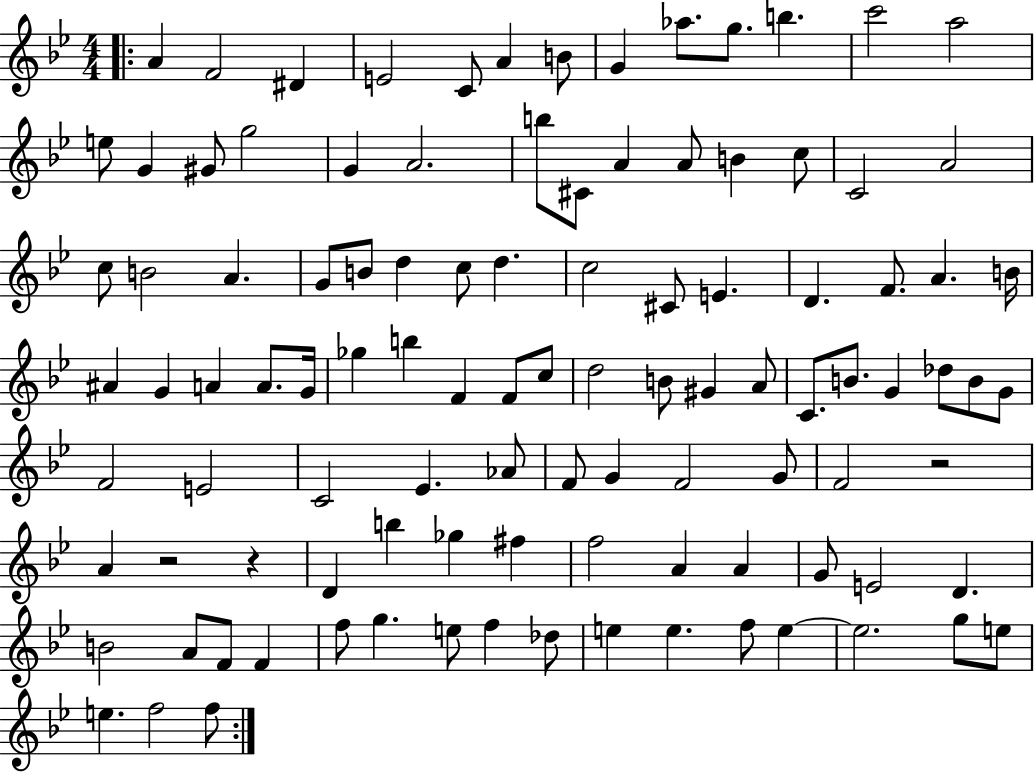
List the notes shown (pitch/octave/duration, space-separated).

A4/q F4/h D#4/q E4/h C4/e A4/q B4/e G4/q Ab5/e. G5/e. B5/q. C6/h A5/h E5/e G4/q G#4/e G5/h G4/q A4/h. B5/e C#4/e A4/q A4/e B4/q C5/e C4/h A4/h C5/e B4/h A4/q. G4/e B4/e D5/q C5/e D5/q. C5/h C#4/e E4/q. D4/q. F4/e. A4/q. B4/s A#4/q G4/q A4/q A4/e. G4/s Gb5/q B5/q F4/q F4/e C5/e D5/h B4/e G#4/q A4/e C4/e. B4/e. G4/q Db5/e B4/e G4/e F4/h E4/h C4/h Eb4/q. Ab4/e F4/e G4/q F4/h G4/e F4/h R/h A4/q R/h R/q D4/q B5/q Gb5/q F#5/q F5/h A4/q A4/q G4/e E4/h D4/q. B4/h A4/e F4/e F4/q F5/e G5/q. E5/e F5/q Db5/e E5/q E5/q. F5/e E5/q E5/h. G5/e E5/e E5/q. F5/h F5/e